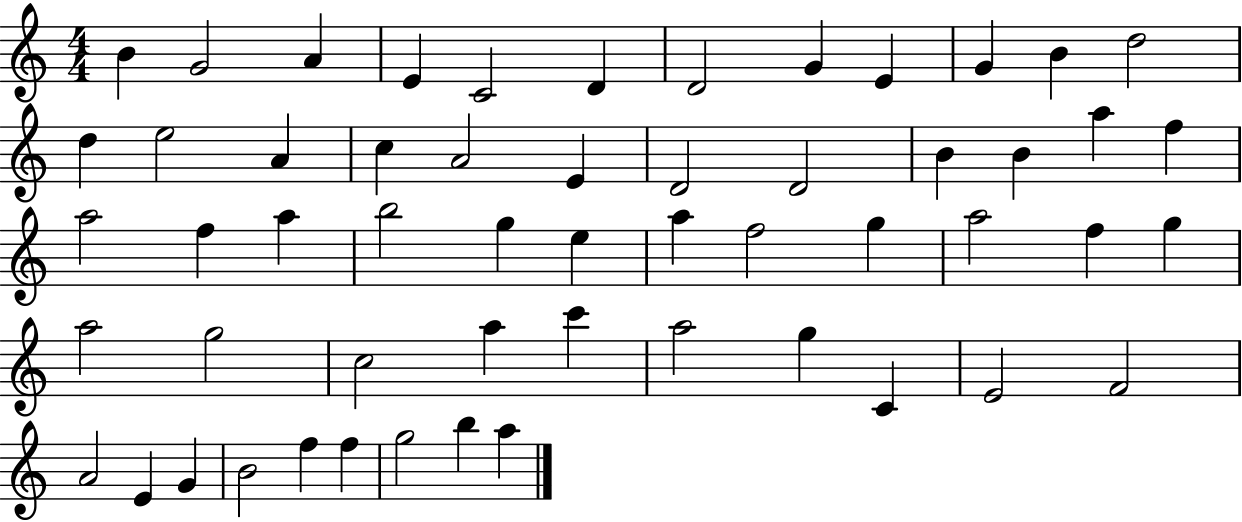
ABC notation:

X:1
T:
M:4/4
L:1/8
K:C
B2 G4 A2 | E2 C4 D2 | D4 G2 E2 | G2 B2 d4 |
d2 e4 A2 | c2 A4 E2 | D4 D4 | B2 B2 a2 f2 |
a4 f2 a2 | b4 g2 e2 | a2 f4 g2 | a4 f2 g2 |
a4 g4 | c4 a2 c'2 | a4 g2 C2 | E4 F4 |
A4 E2 G2 | B4 f2 f2 | g4 b2 a2 |]